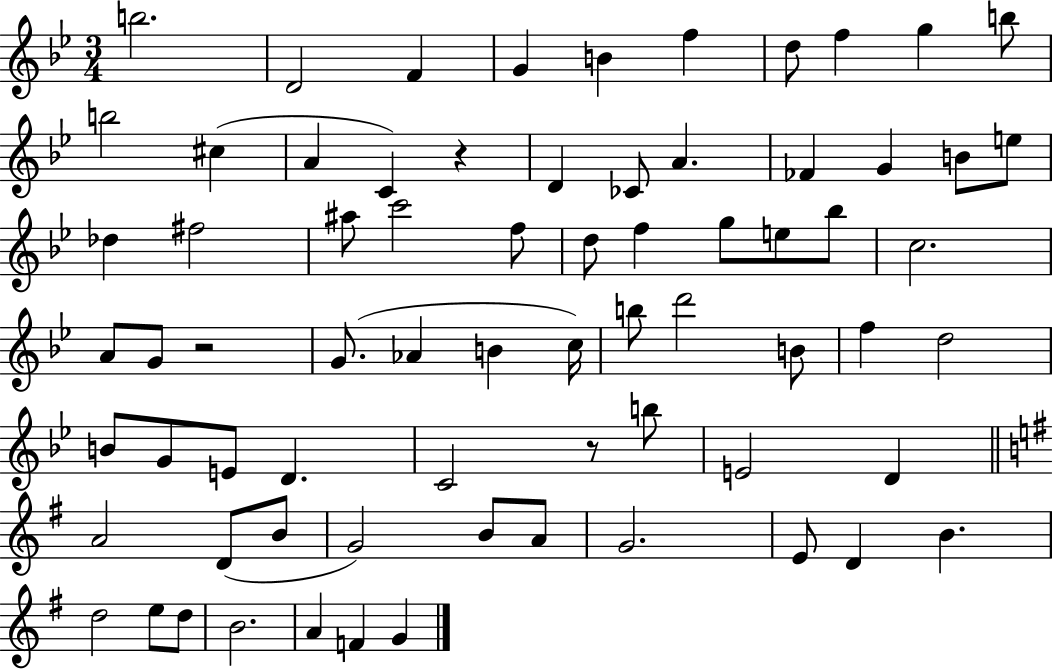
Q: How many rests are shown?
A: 3